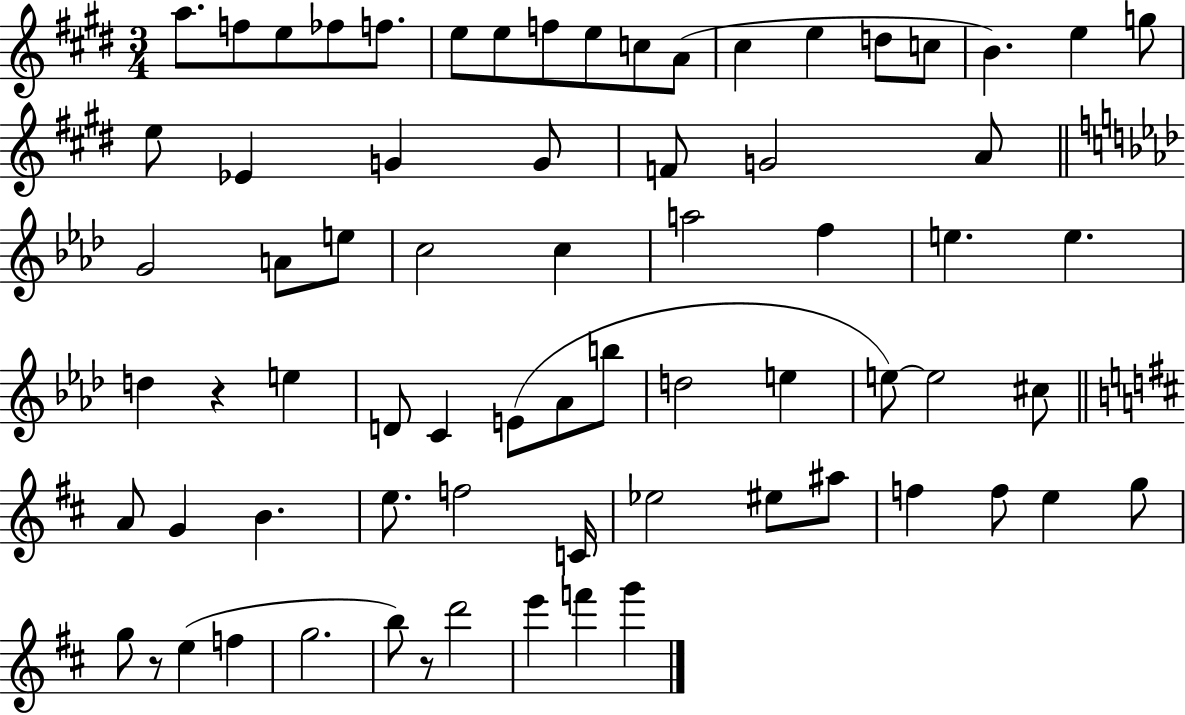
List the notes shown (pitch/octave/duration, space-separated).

A5/e. F5/e E5/e Fb5/e F5/e. E5/e E5/e F5/e E5/e C5/e A4/e C#5/q E5/q D5/e C5/e B4/q. E5/q G5/e E5/e Eb4/q G4/q G4/e F4/e G4/h A4/e G4/h A4/e E5/e C5/h C5/q A5/h F5/q E5/q. E5/q. D5/q R/q E5/q D4/e C4/q E4/e Ab4/e B5/e D5/h E5/q E5/e E5/h C#5/e A4/e G4/q B4/q. E5/e. F5/h C4/s Eb5/h E#5/e A#5/e F5/q F5/e E5/q G5/e G5/e R/e E5/q F5/q G5/h. B5/e R/e D6/h E6/q F6/q G6/q